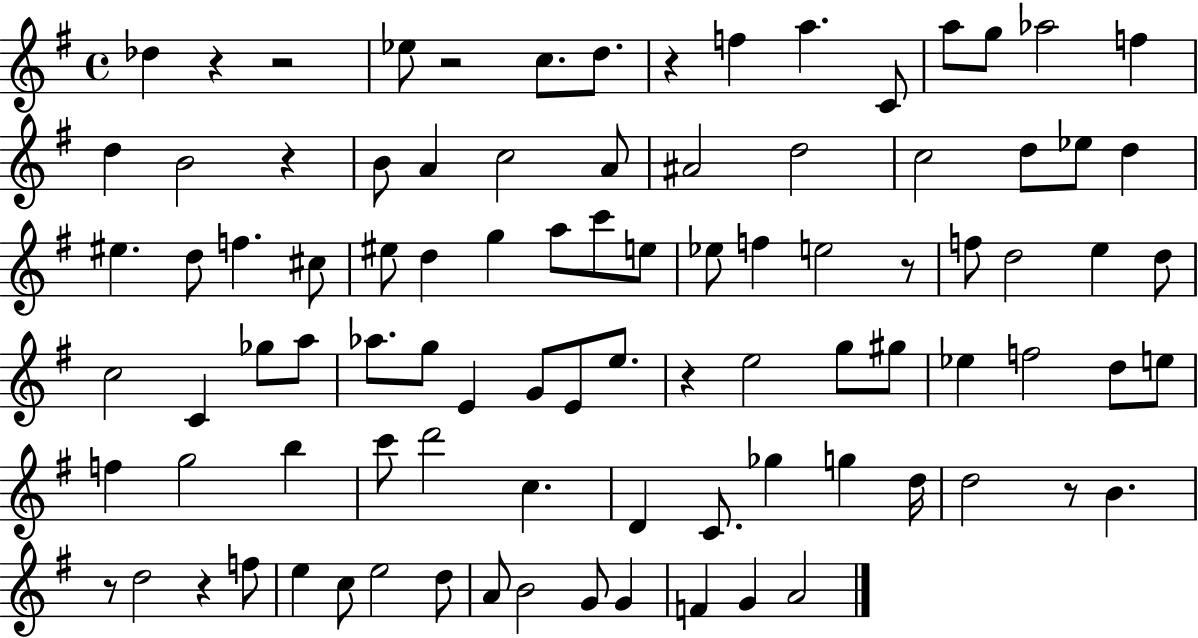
Db5/q R/q R/h Eb5/e R/h C5/e. D5/e. R/q F5/q A5/q. C4/e A5/e G5/e Ab5/h F5/q D5/q B4/h R/q B4/e A4/q C5/h A4/e A#4/h D5/h C5/h D5/e Eb5/e D5/q E#5/q. D5/e F5/q. C#5/e E#5/e D5/q G5/q A5/e C6/e E5/e Eb5/e F5/q E5/h R/e F5/e D5/h E5/q D5/e C5/h C4/q Gb5/e A5/e Ab5/e. G5/e E4/q G4/e E4/e E5/e. R/q E5/h G5/e G#5/e Eb5/q F5/h D5/e E5/e F5/q G5/h B5/q C6/e D6/h C5/q. D4/q C4/e. Gb5/q G5/q D5/s D5/h R/e B4/q. R/e D5/h R/q F5/e E5/q C5/e E5/h D5/e A4/e B4/h G4/e G4/q F4/q G4/q A4/h